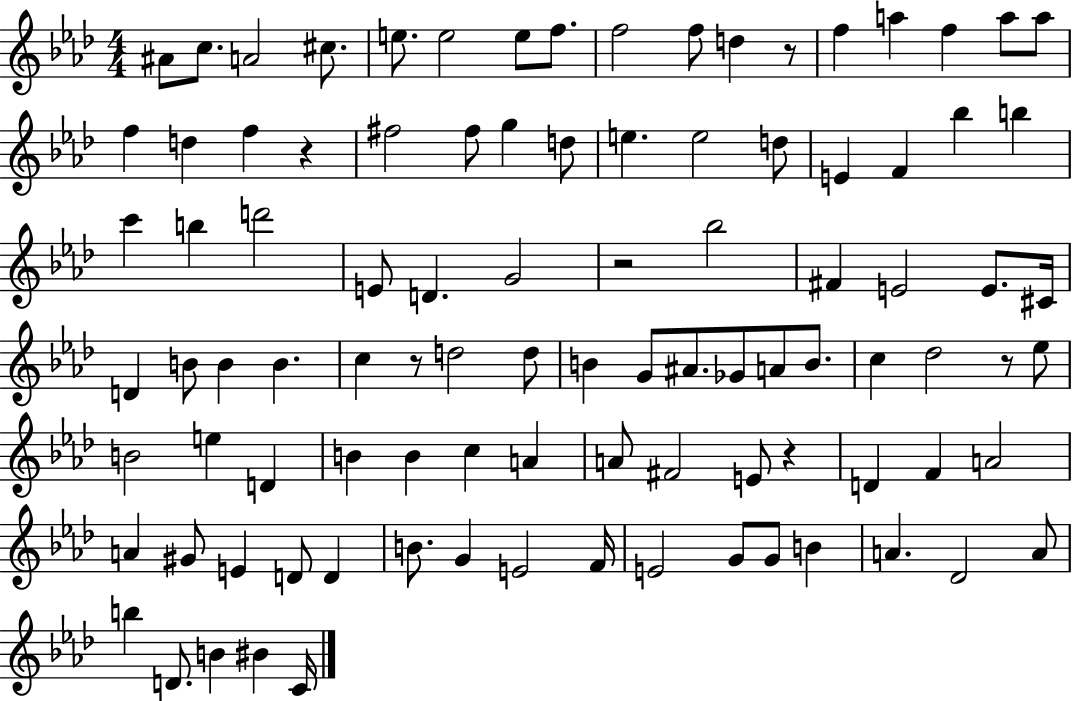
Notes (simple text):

A#4/e C5/e. A4/h C#5/e. E5/e. E5/h E5/e F5/e. F5/h F5/e D5/q R/e F5/q A5/q F5/q A5/e A5/e F5/q D5/q F5/q R/q F#5/h F#5/e G5/q D5/e E5/q. E5/h D5/e E4/q F4/q Bb5/q B5/q C6/q B5/q D6/h E4/e D4/q. G4/h R/h Bb5/h F#4/q E4/h E4/e. C#4/s D4/q B4/e B4/q B4/q. C5/q R/e D5/h D5/e B4/q G4/e A#4/e. Gb4/e A4/e B4/e. C5/q Db5/h R/e Eb5/e B4/h E5/q D4/q B4/q B4/q C5/q A4/q A4/e F#4/h E4/e R/q D4/q F4/q A4/h A4/q G#4/e E4/q D4/e D4/q B4/e. G4/q E4/h F4/s E4/h G4/e G4/e B4/q A4/q. Db4/h A4/e B5/q D4/e. B4/q B#4/q C4/s